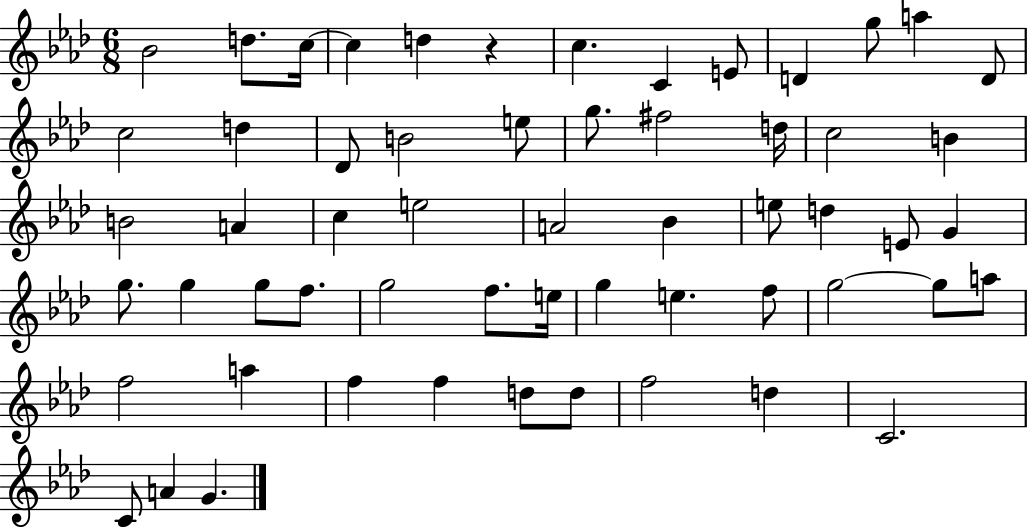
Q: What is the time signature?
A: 6/8